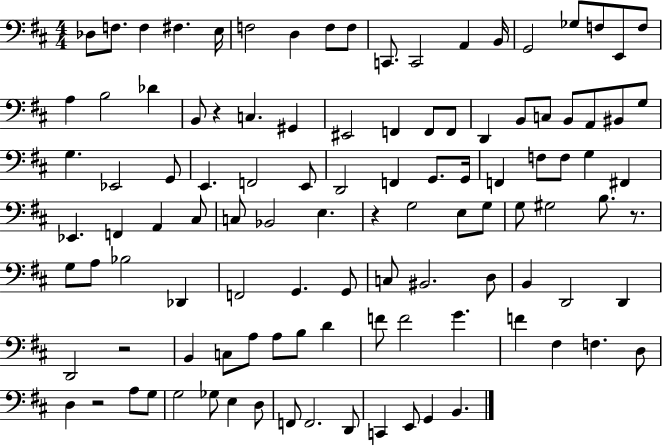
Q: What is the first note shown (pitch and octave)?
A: Db3